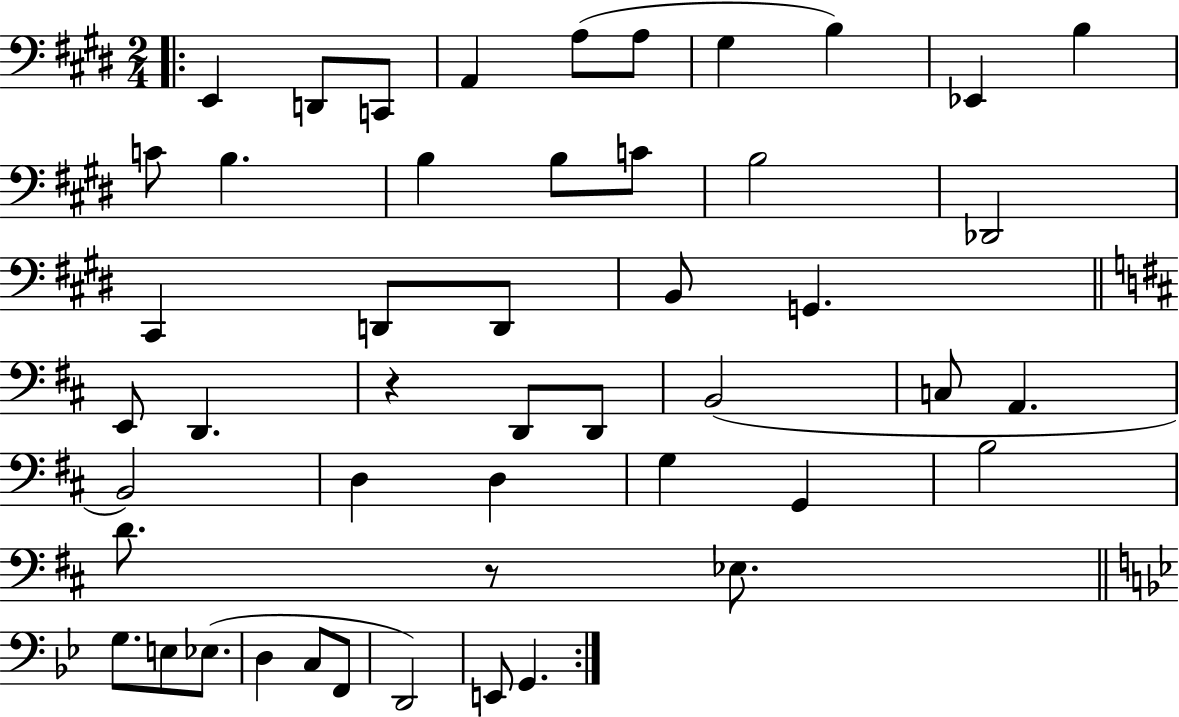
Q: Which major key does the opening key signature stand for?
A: E major